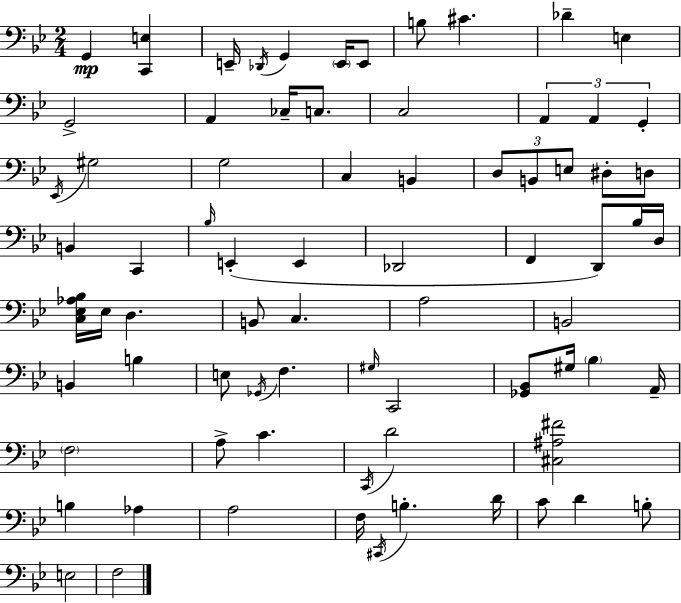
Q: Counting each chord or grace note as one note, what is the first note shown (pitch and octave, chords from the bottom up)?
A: G2